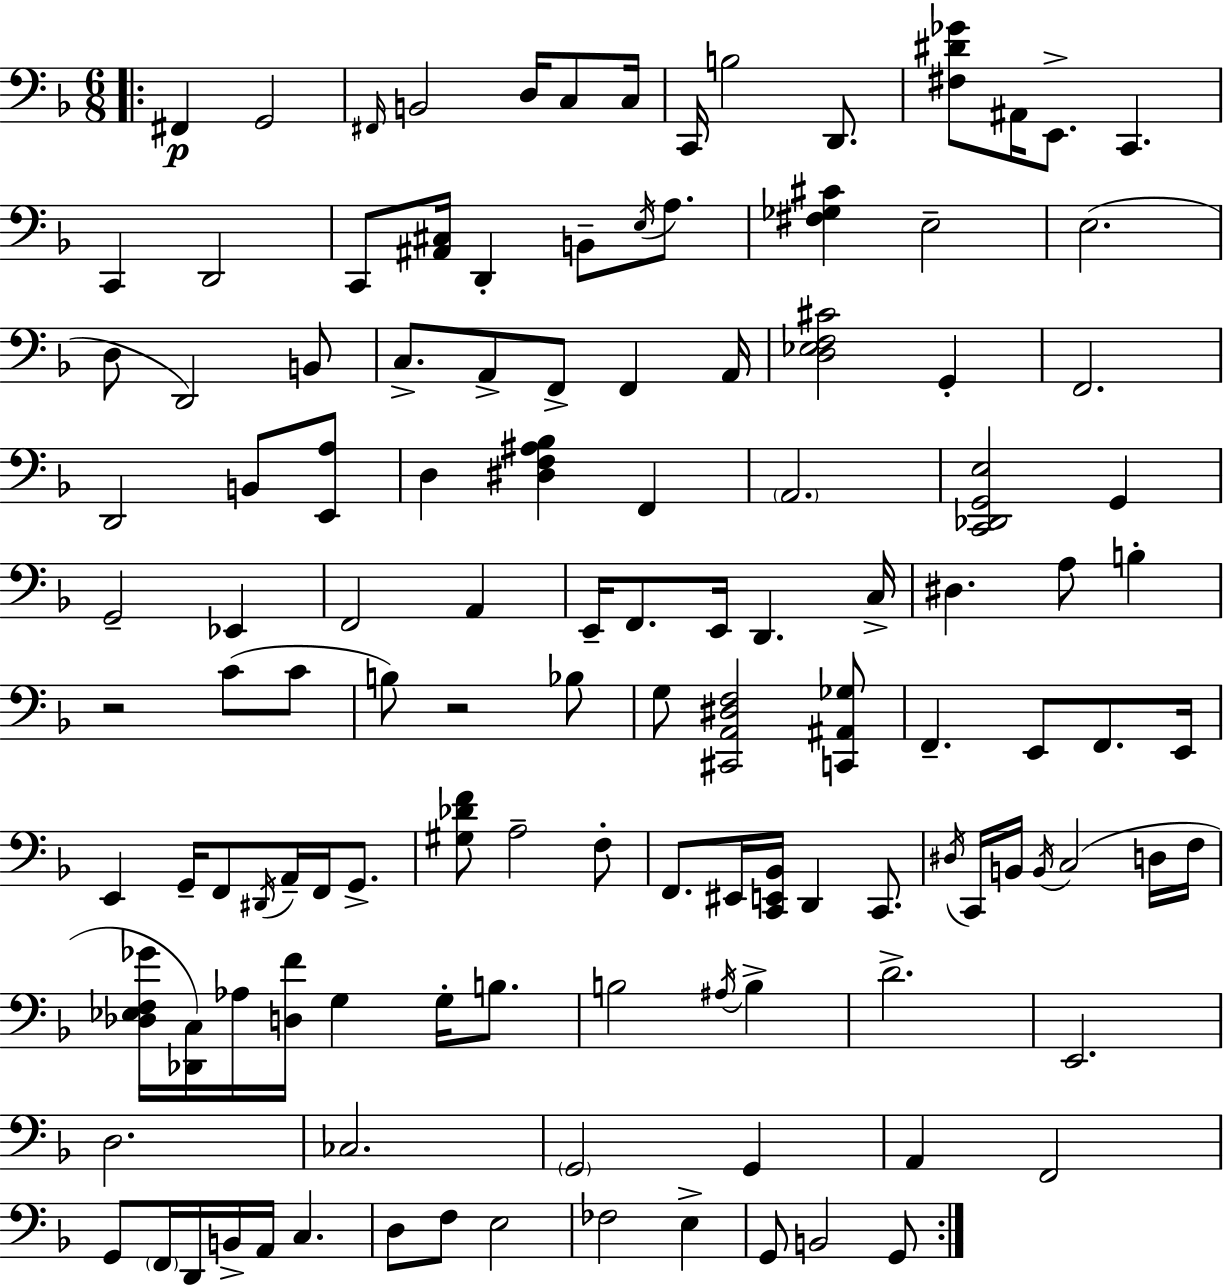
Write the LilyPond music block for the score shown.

{
  \clef bass
  \numericTimeSignature
  \time 6/8
  \key f \major
  \repeat volta 2 { \bar ".|:" fis,4\p g,2 | \grace { fis,16 } b,2 d16 c8 c16 | c,16 b2 d,8. | <fis dis' ges'>8 ais,16 e,8.-> c,4. | \break c,4 d,2 | c,8 <ais, cis>16 d,4-. b,8-- \acciaccatura { e16 } a8. | <fis ges cis'>4 e2-- | e2.( | \break d8 d,2) b,8 | c8.-> a,8-> f,8-> f,4 a,16 | <d ees f cis'>2 g,4-. | f,2. | \break d,2 b,8 <e, a>8 | d4 <dis f ais bes>4 f,4 | \parenthesize a,2. | <c, des, g, e>2 g,4 | \break g,2-- ees,4 | f,2 a,4 | e,16-- f,8. e,16 d,4. c16-> | dis4. a8 b4-. | \break r2 c'8( c'8 | b8) r2 bes8 | g8 <cis, a, dis f>2 <c, ais, ges>8 | f,4.-- e,8 f,8. e,16 | \break e,4 g,16-- f,8 \acciaccatura { dis,16 } a,16-- f,16 g,8.-> | <gis des' f'>8 a2-- f8-. | f,8. eis,16 <c, e, bes,>16 d,4 c,8. | \acciaccatura { dis16 } c,16 b,16 \acciaccatura { b,16 }( c2 d16 f16 | \break <des ees f ges'>16 <des, c>16) aes16 <d f'>16 g4 g16-. b8. | b2 \acciaccatura { ais16 } b4-> | d'2.-> | e,2. | \break d2. | ces2. | \parenthesize g,2 g,4 | a,4 f,2 | \break g,8 \parenthesize f,16 d,16 b,16-> a,16 c4. | d8 f8 e2 | fes2 e4-> | g,8 b,2 g,8 | \break }
}